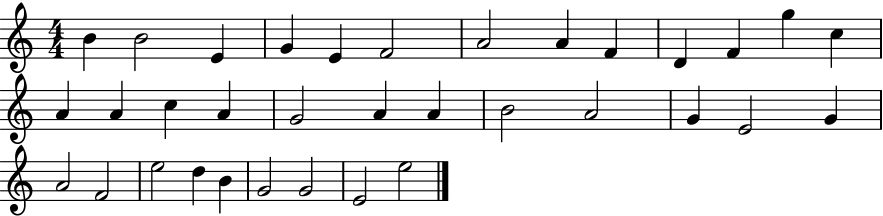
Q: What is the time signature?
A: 4/4